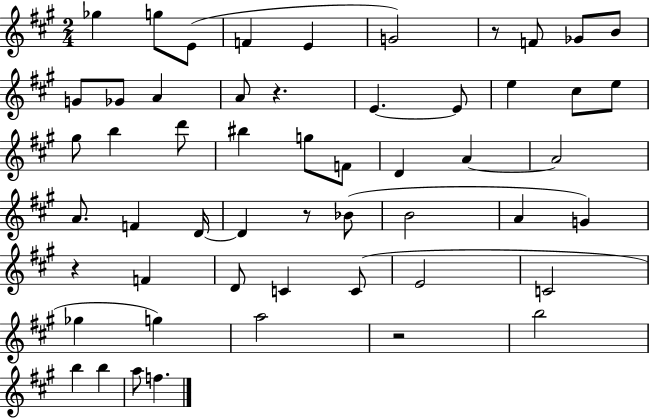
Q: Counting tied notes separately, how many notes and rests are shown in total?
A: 54